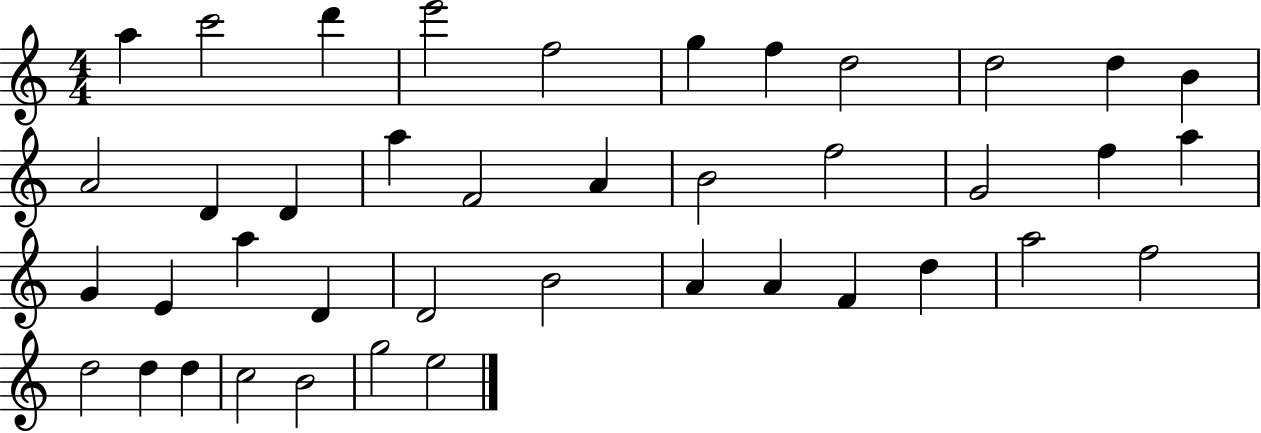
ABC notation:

X:1
T:
M:4/4
L:1/8
K:C
a2 c'4 d'2 | e'4 f4 | g2 f2 d4 | d4 d2 B2 |
A4 D2 D2 | a2 F4 A2 | B4 f4 | G4 f2 a2 |
G2 E2 a2 D2 | D4 B4 | A2 A2 F2 d2 | a4 f4 |
d4 d2 d2 | c4 B4 | g4 e4 |]